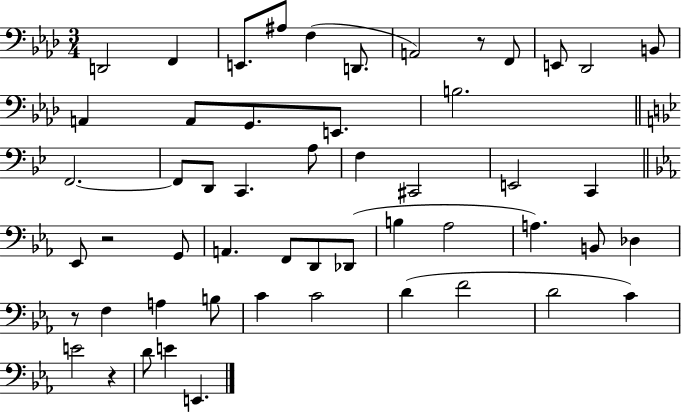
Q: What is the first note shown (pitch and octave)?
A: D2